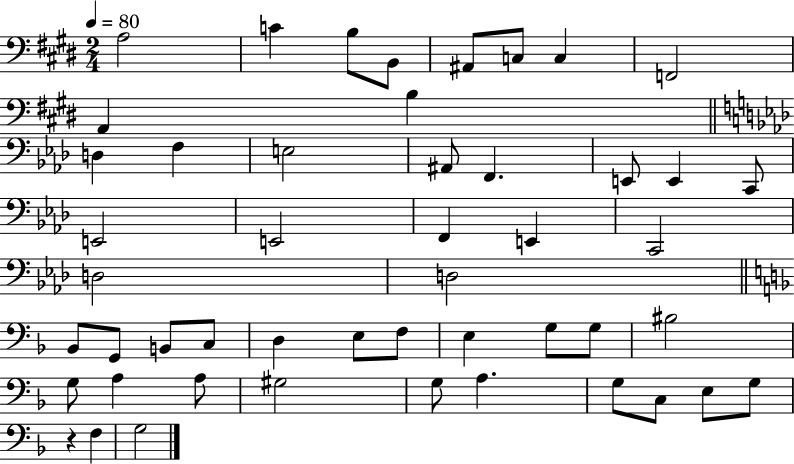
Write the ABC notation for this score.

X:1
T:
M:2/4
L:1/8
Q:1/4=80
K:E clef=bass
A,4 | =C2 B, B,, | ^A,, =C, =C,2 | =F,,4 |
A,,2 B,2 ||
K:Fm clef=bass
=D,2 F,2 | =E,4 | ^A,, F,,3 | =E,, =E,,2 C,, |
=E,,4 | =E,,4 | F,,2 =E,,2 | C,,4 |
=D,4 | =D,4 ||
K:Dm clef=bass
B,, G,, =B,, C, | D,2 E, F, | E,2 G, G, | ^B,4 |
G, A,2 A, | ^G,4 | G, A,3 | G, C, E, G, |
z2 F,2 | G,4 |]